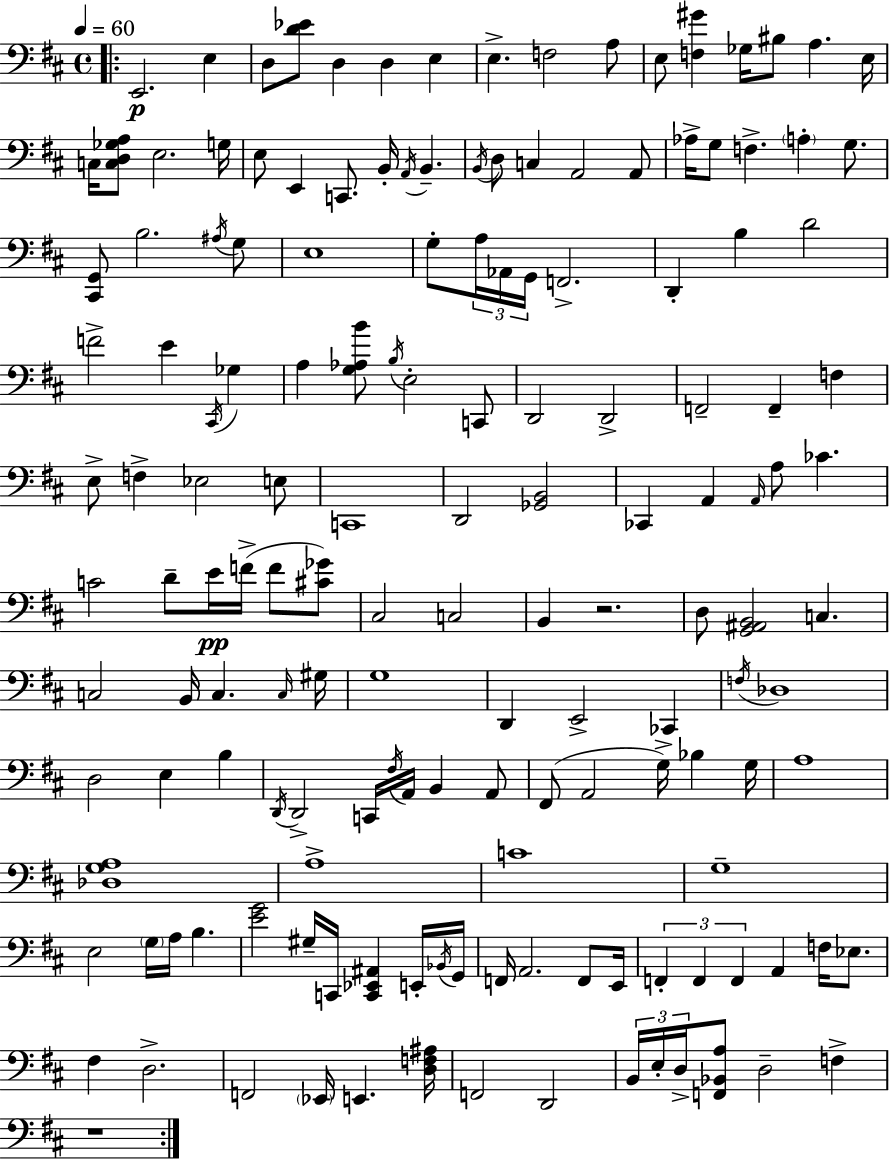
{
  \clef bass
  \time 4/4
  \defaultTimeSignature
  \key d \major
  \tempo 4 = 60
  \repeat volta 2 { \bar ".|:" e,2.\p e4 | d8 <d' ees'>8 d4 d4 e4 | e4.-> f2 a8 | e8 <f gis'>4 ges16 bis8 a4. e16 | \break c16 <c d ges a>8 e2. g16 | e8 e,4 c,8. b,16-. \acciaccatura { a,16 } b,4.-- | \acciaccatura { b,16 } d8 c4 a,2 a,8 | aes16-> g8 f4.-> \parenthesize a4-. g8. | \break <cis, g,>8 b2. \acciaccatura { ais16 } g8 | e1 | g8-. \tuplet 3/2 { a16 aes,16 g,16 } f,2.-> | d,4-. b4 d'2 | \break f'2-> e'4 \acciaccatura { cis,16 } ges4 | a4 <g aes b'>8 \acciaccatura { b16 } e2-. c,8 | d,2 d,2-> | f,2-- f,4-- f4 | \break e8-> f4-> ees2 e8 | c,1 | d,2 <ges, b,>2 | ces,4 a,4 \grace { a,16 } a8 ces'4. | \break c'2 d'8-- e'16\pp f'16->( f'8 <cis' ges'>8) | cis2 c2 | b,4 r2. | d8 <g, ais, b,>2 c4. | \break c2 b,16 c4. \grace { c16 } gis16 | g1 | d,4 e,2-> ces,4 | \acciaccatura { f16 } des1 | \break d2 e4 b4 | \acciaccatura { d,16 } d,2-> c,16 \acciaccatura { fis16 } a,16 b,4 a,8 | fis,8( a,2 g16->) bes4 g16 | a1 | \break <des g a>1 | a1-> | c'1 | g1-- | \break e2 \parenthesize g16 a16 b4. | <e' g'>2 gis16-- c,16 <c, ees, ais,>4 e,16-. \acciaccatura { bes,16 } g,16 | f,16 a,2. f,8 e,16 | \tuplet 3/2 { f,4-. f,4 f,4 } a,4 f16 ees8. | \break fis4 d2.-> | f,2 \parenthesize ees,16 e,4. <d f ais>16 | f,2 d,2 | \tuplet 3/2 { b,16 e16-. d16-> } <f, bes, a>8 d2-- f4-> | \break r1 | }
}